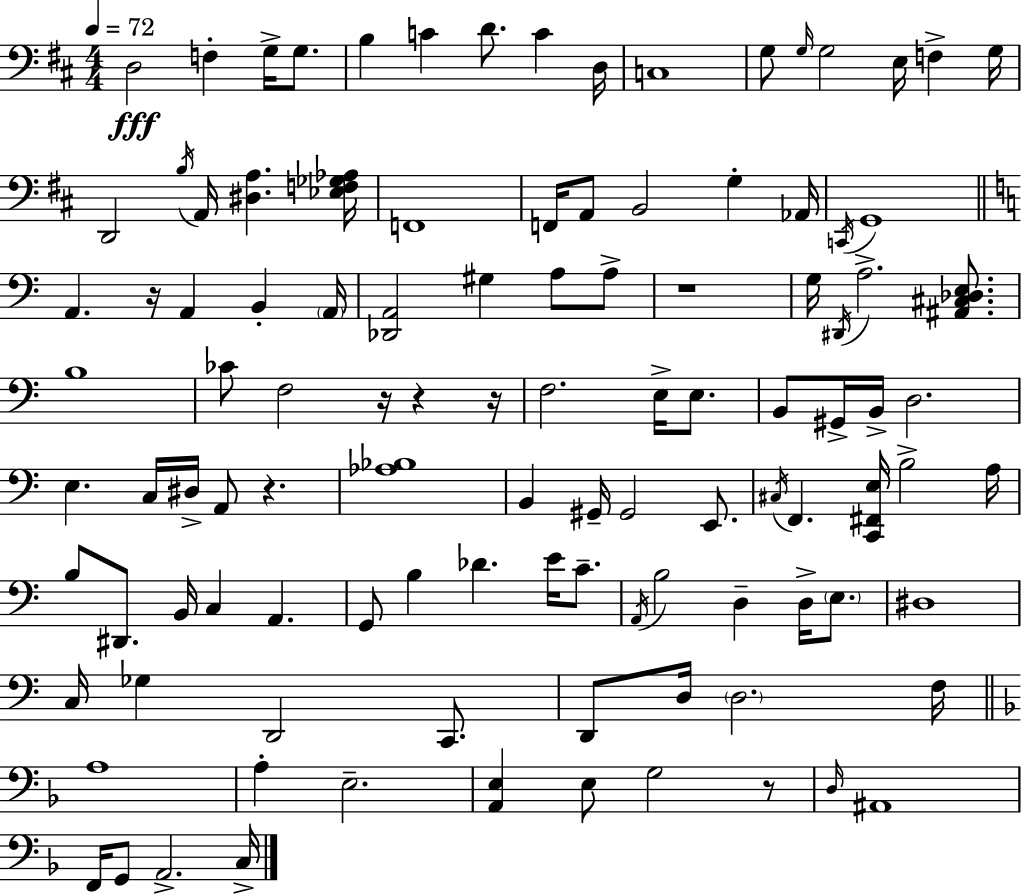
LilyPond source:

{
  \clef bass
  \numericTimeSignature
  \time 4/4
  \key d \major
  \tempo 4 = 72
  d2\fff f4-. g16-> g8. | b4 c'4 d'8. c'4 d16 | c1 | g8 \grace { g16 } g2 e16 f4-> g16 | \break d,2 \acciaccatura { b16 } a,16 <dis a>4. <ees f ges aes>16 | f,1 | f,16 a,8 b,2 g4-. aes,16 | \acciaccatura { c,16 } g,1 | \break \bar "||" \break \key c \major a,4. r16 a,4 b,4-. \parenthesize a,16 | <des, a,>2 gis4 a8 a8-> | r1 | g16 \acciaccatura { dis,16 } a2.-> <ais, cis des e>8. | \break b1 | ces'8 f2 r16 r4 r16 | f2. e16-> e8. | b,8 gis,16-> b,16-> d2. | \break e4. c16 dis16-> a,8 r4. | <aes bes>1 | b,4 gis,16-- gis,2 e,8. | \acciaccatura { cis16 } f,4. <c, fis, e>16 b2-> a16 | \break b8 dis,8. b,16 c4 a,4. | g,8 b4 des'4. e'16 c'8.-- | \acciaccatura { a,16 } b2 d4-- d16-> \parenthesize e8. | dis1 | \break c16 ges4 d,2 c,8. | d,8 d16 \parenthesize d2. f16 | \bar "||" \break \key d \minor a1 | a4-. e2.-- | <a, e>4 e8 g2 r8 | \grace { d16 } ais,1 | \break f,16 g,8 a,2.-> c16-> | \bar "|."
}